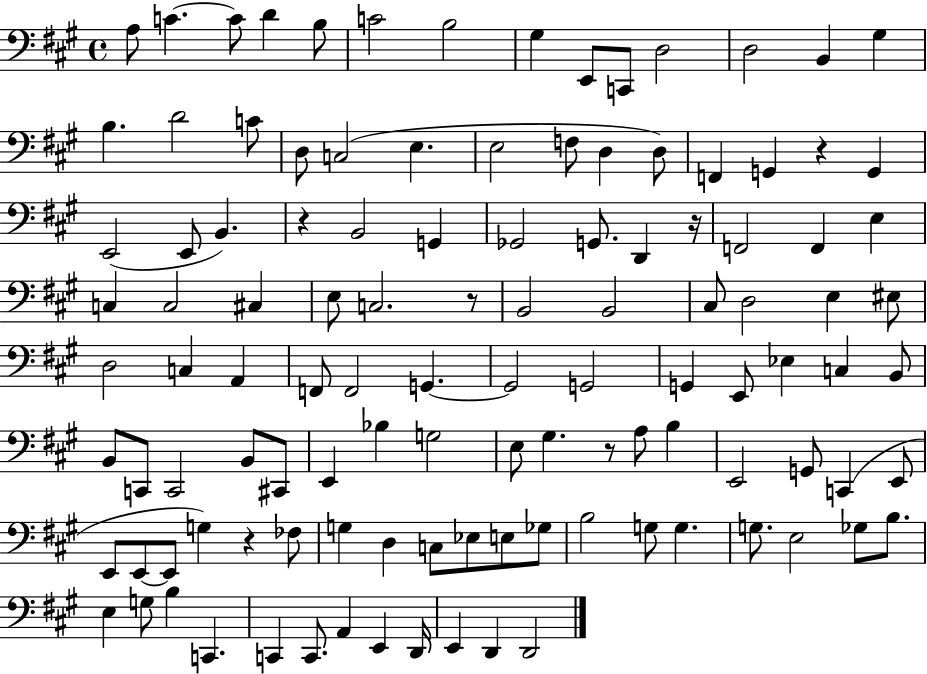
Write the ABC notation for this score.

X:1
T:
M:C
L:1/8
K:A clef=bass
A, =C3- =C D2 B, | =C4 B,4 | G,2 E,, =C,, D,4 | D,4 B,,2 G,2 |
B,3 D4 =C | D, (=C,4 E,3 | E,4 =F, D,2 D,) | =F,,2 =G,,2 z2 =G,,2 |
(E,,4 E,, B,,3) | z2 B,,4 =G,,2 | _G,,4 =G,,3/2 D,,2 z/2 | =F,,4 =F,,2 E,2 |
=C,2 =C,4 ^C,2 | E, =C,6 z | B,,4 B,,4 | C, D,4 E,2 ^E, |
D,4 =C,2 A,,2 | =F,, =F,,4 =G,,3- | =G,,4 =G,,4 | =G,,2 E,, _E,2 =C,2 B,, |
B,, =C,, =C,,4 B,, ^C,, | E,,2 _B,2 =G,4 | E, G,3 z A, B,2 | E,,4 =G,, (=C,,2 E,, |
E,, E,,- E,, =G,2) z2 _F, | =G,2 D,2 =C, _E, =E, _G, | B,4 =G, =G,3 | =G,3/2 E,4 _G, B,3/2 |
E,2 =G, B,2 =C,,3 | =C,,2 =C,,3/2 A,,2 E,,2 D,,/2 | E,,2 D,,2 D,,4 |]